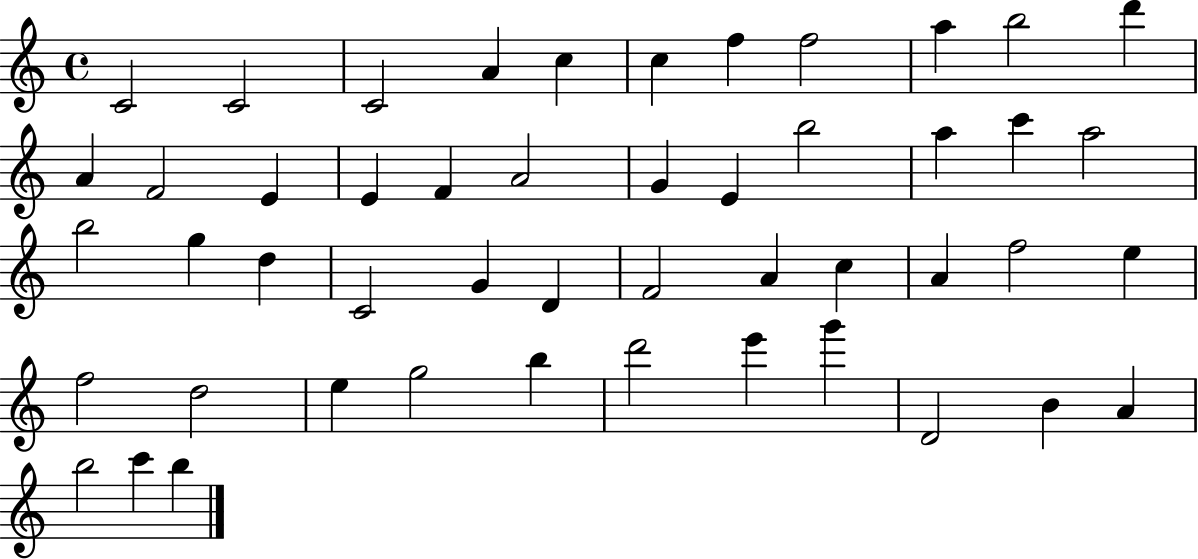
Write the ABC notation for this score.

X:1
T:
M:C
L:1/8
K:C
C4 C4 | C4 A2 c2 | c2 f2 f4 | a2 b4 d'2 |
A2 F4 E2 | E2 F2 A4 | G2 E2 b4 | a2 c'2 a4 |
b4 g2 d2 | C4 G2 D2 | F4 A2 c2 | A2 f4 e2 |
f4 d4 | e2 g4 b2 | d'4 e'2 g'2 | D4 B2 A2 |
b4 c'2 b2 |]